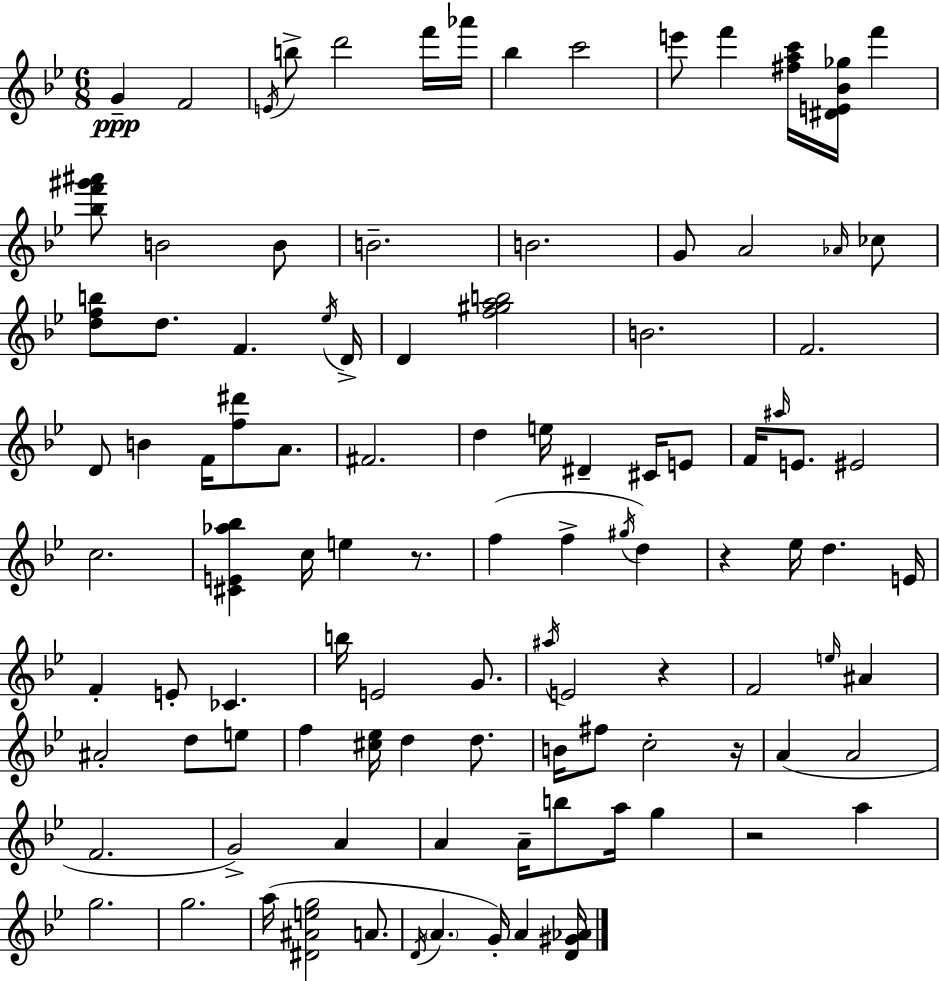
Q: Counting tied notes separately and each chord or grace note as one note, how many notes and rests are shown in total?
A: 105